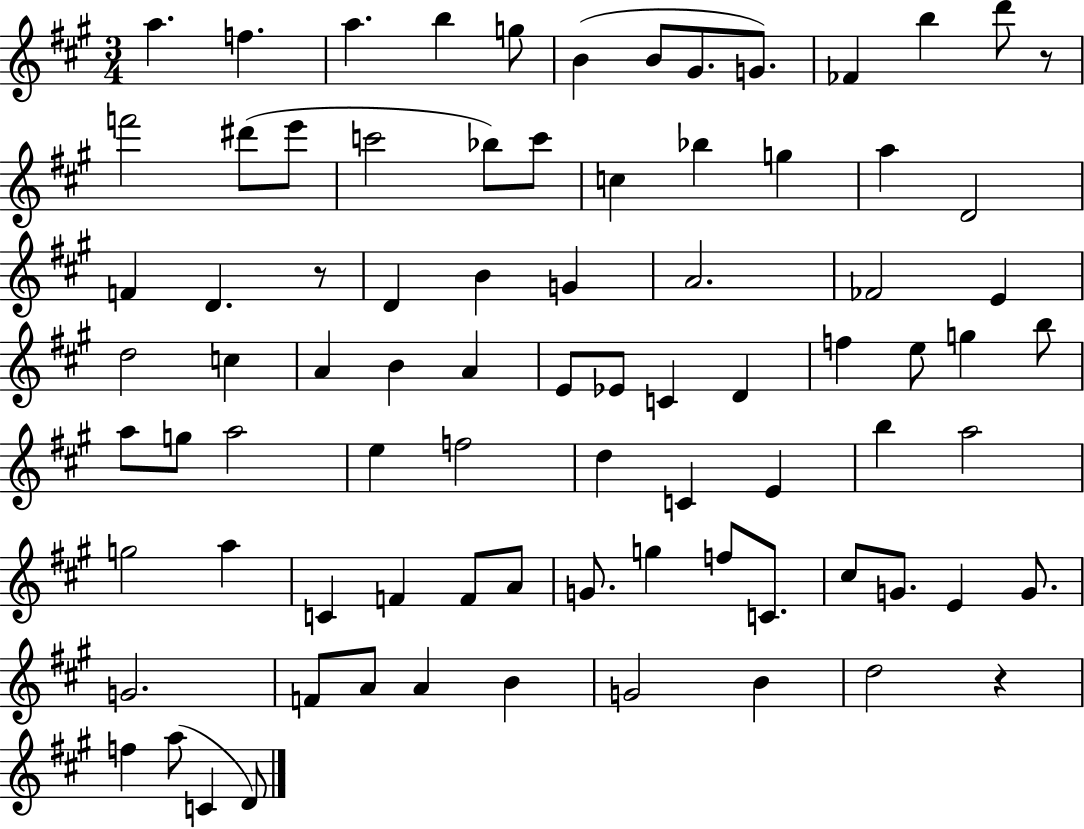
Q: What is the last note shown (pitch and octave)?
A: D4